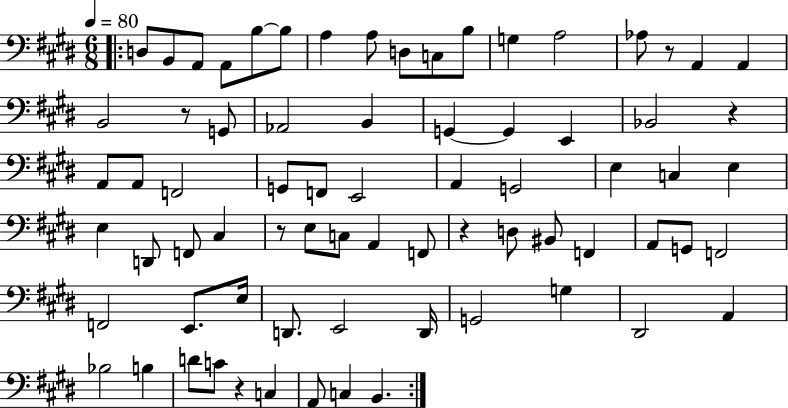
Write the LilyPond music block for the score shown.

{
  \clef bass
  \numericTimeSignature
  \time 6/8
  \key e \major
  \tempo 4 = 80
  \repeat volta 2 { \bar ".|:" d8 b,8 a,8 a,8 b8~ b8 | a4 a8 d8 c8 b8 | g4 a2 | aes8 r8 a,4 a,4 | \break b,2 r8 g,8 | aes,2 b,4 | g,4~ g,4 e,4 | bes,2 r4 | \break a,8 a,8 f,2 | g,8 f,8 e,2 | a,4 g,2 | e4 c4 e4 | \break e4 d,8 f,8 cis4 | r8 e8 c8 a,4 f,8 | r4 d8 bis,8 f,4 | a,8 g,8 f,2 | \break f,2 e,8. e16 | d,8. e,2 d,16 | g,2 g4 | dis,2 a,4 | \break bes2 b4 | d'8 c'8 r4 c4 | a,8 c4 b,4. | }
}